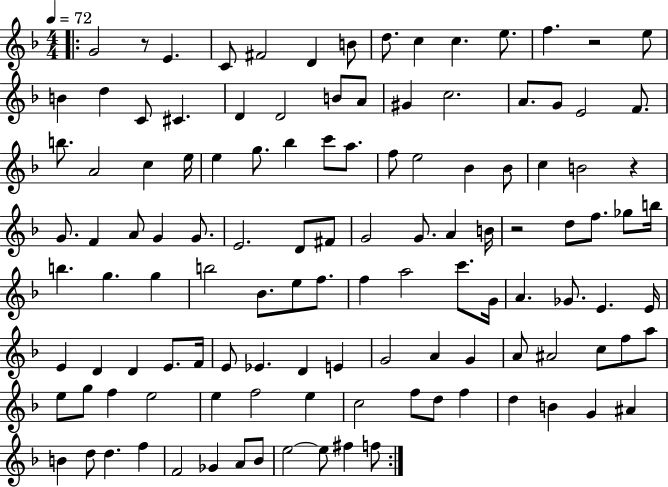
X:1
T:
M:4/4
L:1/8
Q:1/4=72
K:F
|: G4 z E3 | C ^F4 D2 =B | d3/2 c2 c3 e3/2 | f3 z4 e |
=B2 d2 C ^C3 | D2 D4 =B A | ^G2 c6 | A3/2 G E4 F3/2 |
=b3/2 A4 c2 e/2 | e2 g3/2 b2 c' a3/2 | f e4 B2 B | c2 =B4 z2 |
G3/2 F2 A G2 G3/2 | E6 D ^F | G4 G3/2 A2 =B/2 | z4 d f3/2 _g =b/2 |
=b3 g3 g2 | =b4 _B3/2 e f3/2 | f2 a4 c'3/2 G/2 | A3 _G3/2 E3 E/2 |
E2 D2 D2 E3/2 F/2 | E _E3 D2 =E2 | G4 A2 G2 | A ^A4 c f =a |
e g f2 e4 | e2 f4 e2 | c4 f d f2 | d2 =B2 G2 ^A2 |
=B2 d d3 f2 | F4 _G2 A B | e4- e ^f2 =f :|